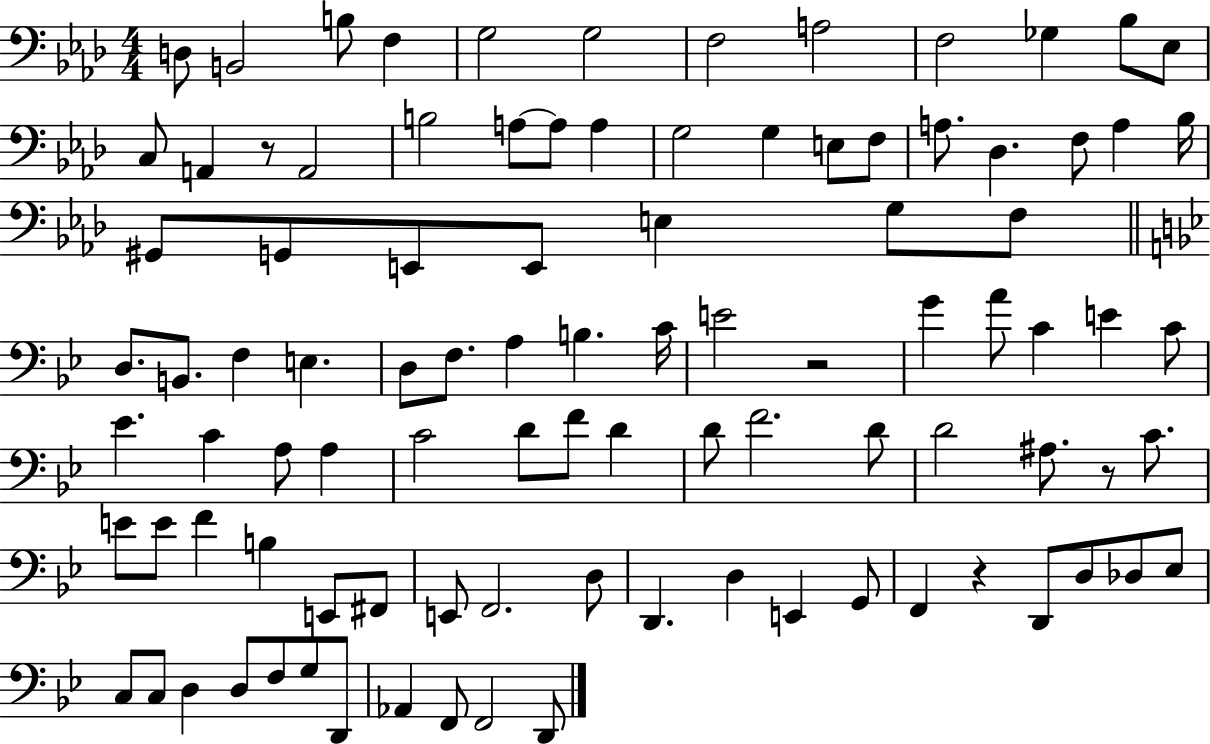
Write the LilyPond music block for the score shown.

{
  \clef bass
  \numericTimeSignature
  \time 4/4
  \key aes \major
  d8 b,2 b8 f4 | g2 g2 | f2 a2 | f2 ges4 bes8 ees8 | \break c8 a,4 r8 a,2 | b2 a8~ a8 a4 | g2 g4 e8 f8 | a8. des4. f8 a4 bes16 | \break gis,8 g,8 e,8 e,8 e4 g8 f8 | \bar "||" \break \key bes \major d8. b,8. f4 e4. | d8 f8. a4 b4. c'16 | e'2 r2 | g'4 a'8 c'4 e'4 c'8 | \break ees'4. c'4 a8 a4 | c'2 d'8 f'8 d'4 | d'8 f'2. d'8 | d'2 ais8. r8 c'8. | \break e'8 e'8 f'4 b4 e,8 fis,8 | e,8 f,2. d8 | d,4. d4 e,4 g,8 | f,4 r4 d,8 d8 des8 ees8 | \break c8 c8 d4 d8 f8 g8 d,8 | aes,4 f,8 f,2 d,8 | \bar "|."
}